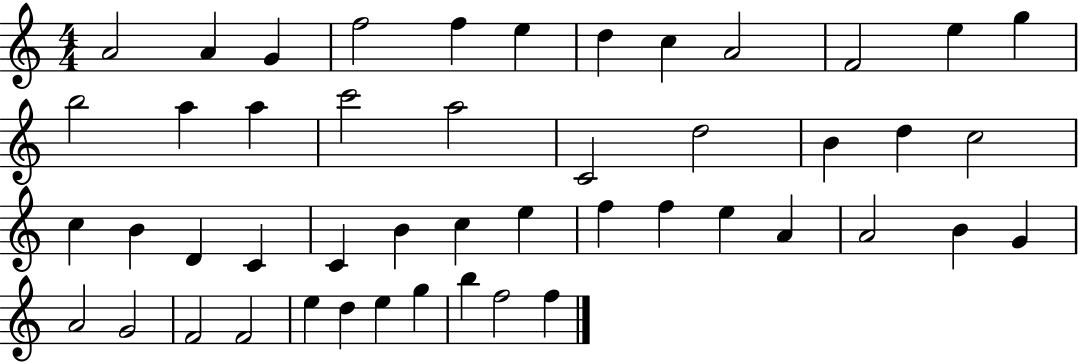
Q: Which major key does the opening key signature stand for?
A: C major